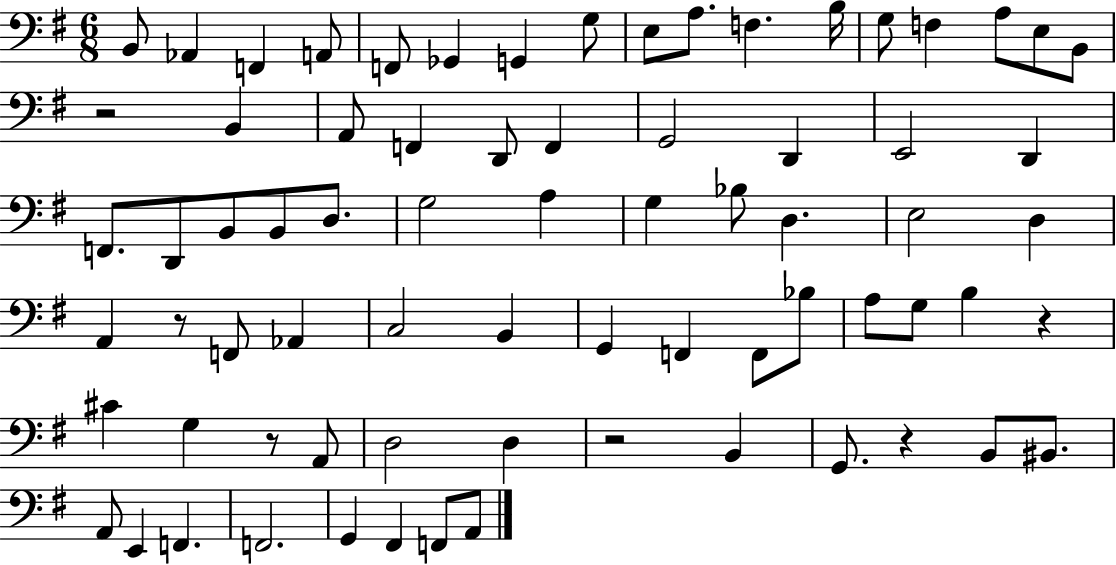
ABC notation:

X:1
T:
M:6/8
L:1/8
K:G clef=bass
B,, _A,,2 =F,,2 =A,, | =F,, _G,,2 =G,,2 =G, | E, A,3/2 =F,3 B,/2 | G, =F,2 A, E, B,, |
z4 B,,2 | A,, =F,,2 D,, =F,,2 | G,,4 D,,2 | E,,4 D,,2 |
=F,,3/2 D,, B,, B,, D,3/2 | G,4 A,2 | G,2 _B, D,3 | E,4 D,2 |
A,,2 z =F,, _A,,2 | C,4 B,,2 | G,,2 =F,,2 =F,, _B, | A, G, B,2 z2 |
^C2 G,2 z A,, | D,4 D,2 | z4 B,,2 | G,,3/2 z2 B,, ^B,,3/2 |
A,, E,,2 =F,,3 | =F,,6 | G,,2 F,,2 =F,, A,, |]